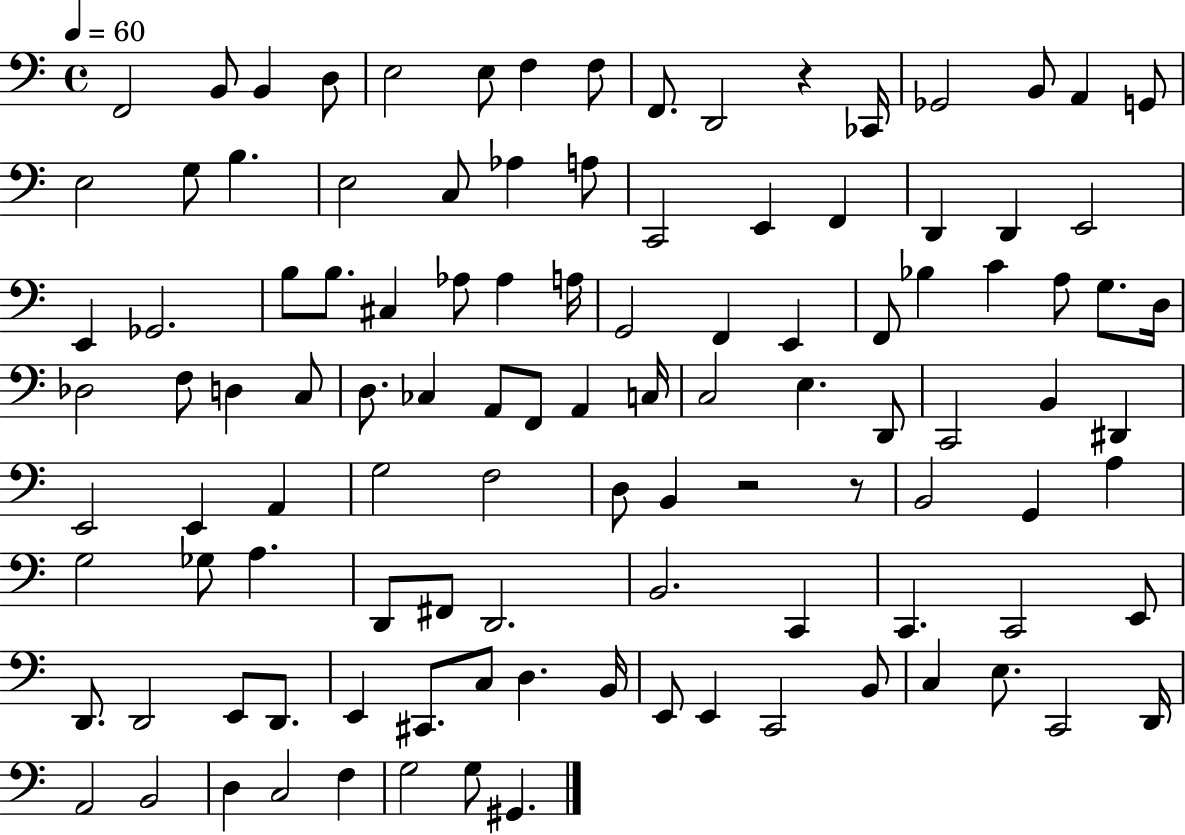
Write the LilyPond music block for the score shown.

{
  \clef bass
  \time 4/4
  \defaultTimeSignature
  \key c \major
  \tempo 4 = 60
  f,2 b,8 b,4 d8 | e2 e8 f4 f8 | f,8. d,2 r4 ces,16 | ges,2 b,8 a,4 g,8 | \break e2 g8 b4. | e2 c8 aes4 a8 | c,2 e,4 f,4 | d,4 d,4 e,2 | \break e,4 ges,2. | b8 b8. cis4 aes8 aes4 a16 | g,2 f,4 e,4 | f,8 bes4 c'4 a8 g8. d16 | \break des2 f8 d4 c8 | d8. ces4 a,8 f,8 a,4 c16 | c2 e4. d,8 | c,2 b,4 dis,4 | \break e,2 e,4 a,4 | g2 f2 | d8 b,4 r2 r8 | b,2 g,4 a4 | \break g2 ges8 a4. | d,8 fis,8 d,2. | b,2. c,4 | c,4. c,2 e,8 | \break d,8. d,2 e,8 d,8. | e,4 cis,8. c8 d4. b,16 | e,8 e,4 c,2 b,8 | c4 e8. c,2 d,16 | \break a,2 b,2 | d4 c2 f4 | g2 g8 gis,4. | \bar "|."
}